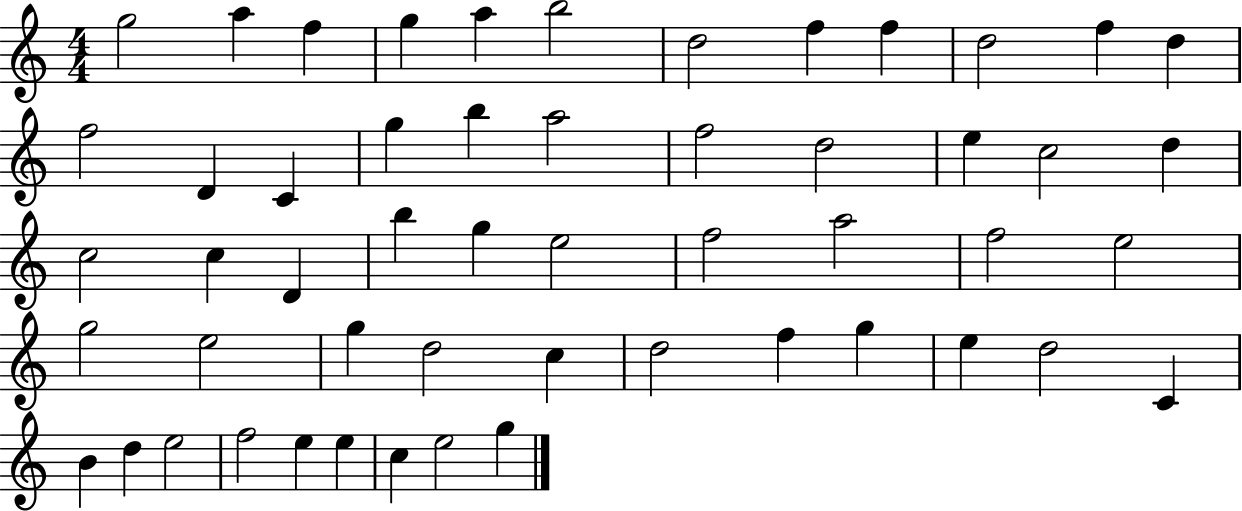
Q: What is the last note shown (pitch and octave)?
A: G5